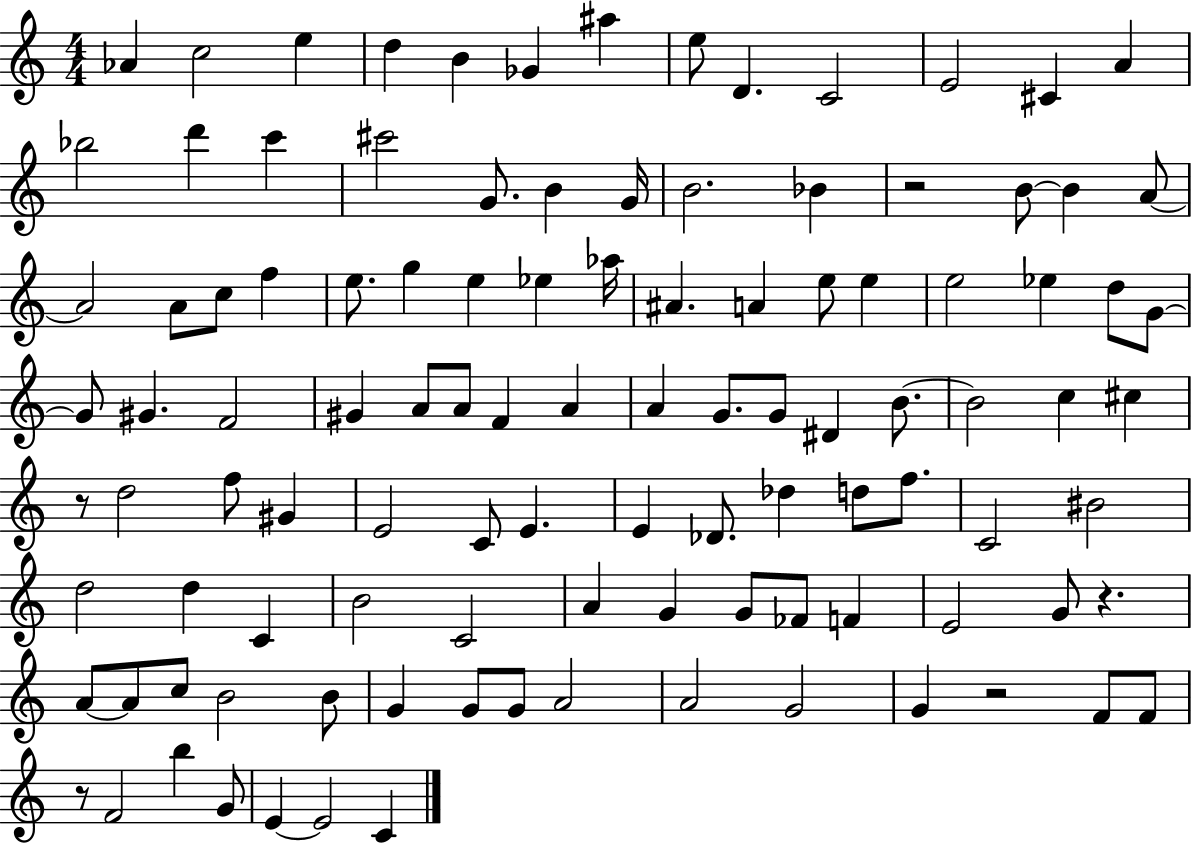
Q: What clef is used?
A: treble